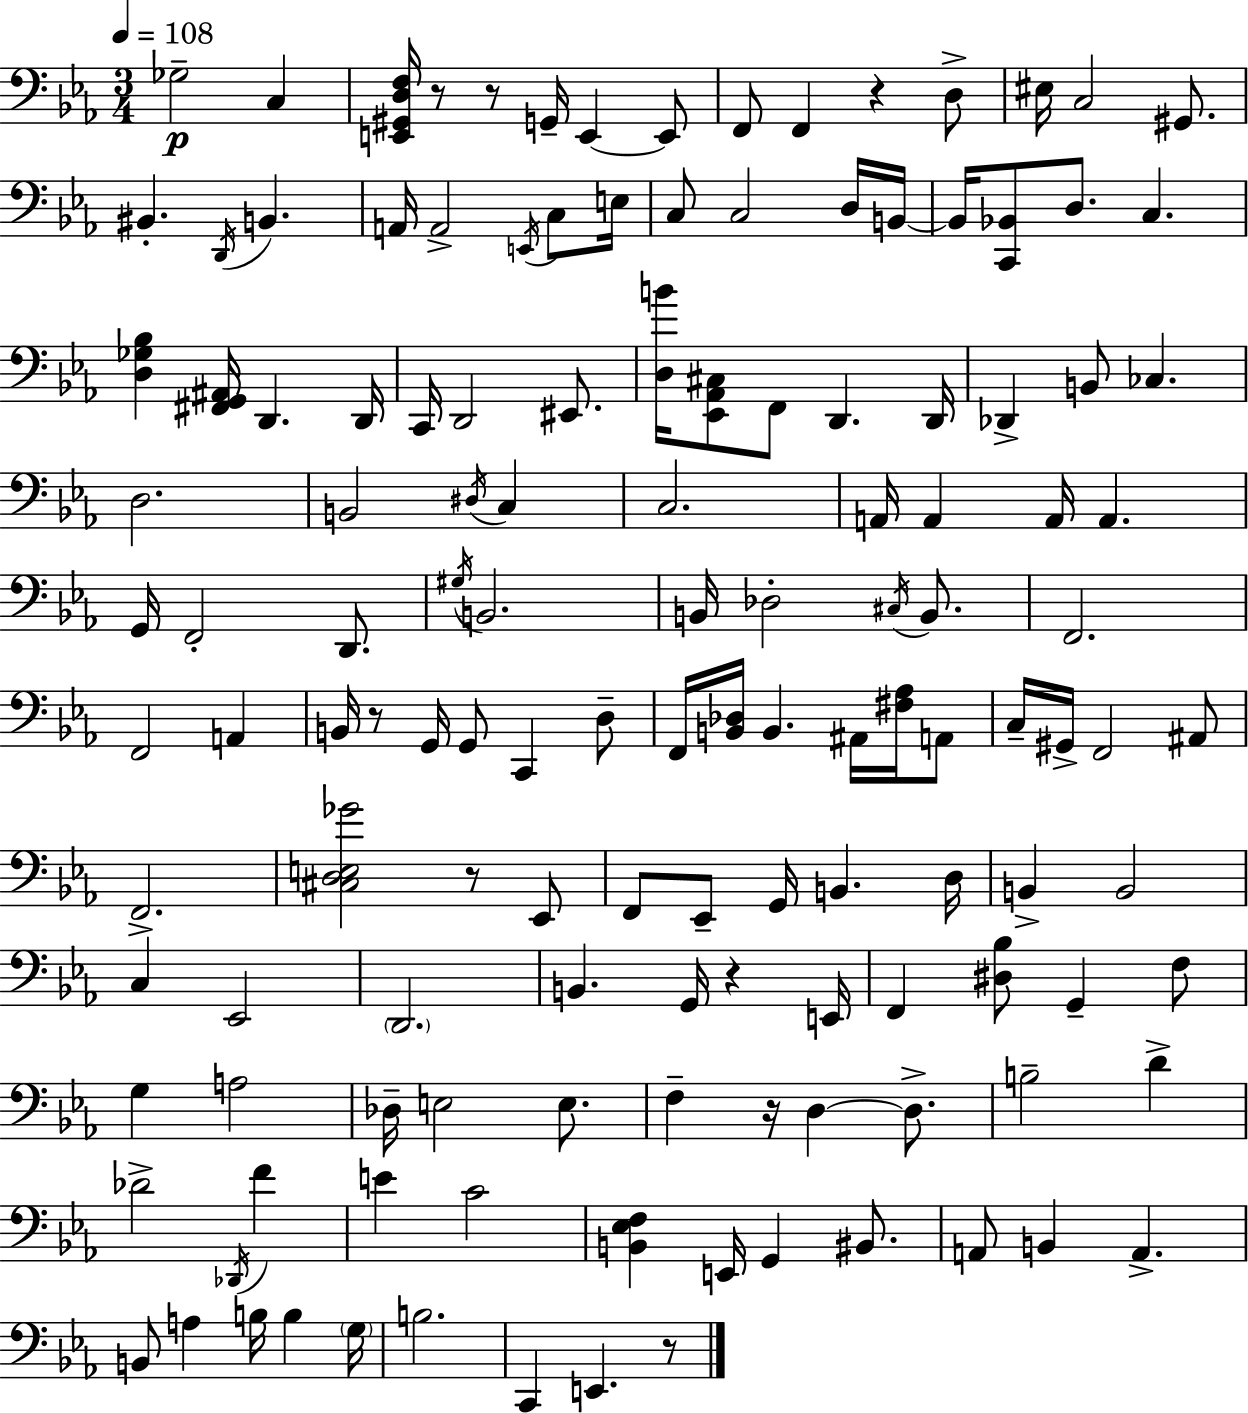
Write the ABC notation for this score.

X:1
T:
M:3/4
L:1/8
Q:1/4=108
K:Eb clef=bass
!p!!tenuto!_G,4 C,2 | [=E,,^G,,D,F,]/2 z z !tenuto!=G,,/2 =E,,2- =E,, | F,, F,,2 z2 !accent!D, | ^E,/2 C,4 ^G,,3/2 |
.^B,,3 {/D,,/2} =B,,3 | =A,,/2 !accent!=A,,4 {/=E,,/2} C, =E,/2 | C, C,4 D,/2 =B,,/2- | =B,,/2 [C,,_B,,] D,3/2 C,3 |
[D,_G,B,]2 [^F,,=G,,^A,,]/2 D,,3 D,,/2 | C,,/2 D,,4 ^E,,3/2 | [D,=B]/2 [E,,A,,^C,] F,, D,,3 D,,/2 | !accent!_D,,2 =B,, _C,3 |
D,6 | =B,,4 {/^D,/2} C,2 | C,6 | =A,,/2 =A,,2 =A,,/2 =A,,3 |
G,,/2 .F,,4 D,,3/2 | {/^G,/2} =B,,6 | =B,,/2 ._D,4 {/^C,/2} =B,,3/2 | F,,6 |
F,,4 =A,,2 | =B,,/2 z G,,/2 G,, C,,2 !tenuto!D, | F,,/2 [=B,,_D,]/2 =B,,3 ^A,,/2 [^F,_A,]/2 =A,, | !tenuto!C,/2 !accent!^G,,/2 F,,4 ^A,, |
!accent!F,,6 | [^C,D,=E,_G]4 z _E,, | F,, !tenuto!E,, G,,/2 =B,,3 D,/2 | !accent!=B,,2 =B,,4 |
C,2 E,,4 | D,,6 | =B,,3 G,,/2 z2 =E,,/2 | F,,2 [^D,B,] !tenuto!G,,2 F, |
G,2 =A,4 | !tenuto!_D,/2 =E,4 =E,3/2 | !tenuto!F,2 z/2 D,2- !accent!D,3/2 | !tenuto!=B,4 !accent!D2 |
!accent!_D4 {/_D,,/2} F2 | =E2 C4 | [=B,,E,F,]2 =E,,/2 G,,2 ^B,,3/2 | =A,, =B,,2 !accent!=A,,3 |
=B,, =A,2 =B,/2 =B,2 G,/2 | =B,6 | C,,2 =E,,3 z |]